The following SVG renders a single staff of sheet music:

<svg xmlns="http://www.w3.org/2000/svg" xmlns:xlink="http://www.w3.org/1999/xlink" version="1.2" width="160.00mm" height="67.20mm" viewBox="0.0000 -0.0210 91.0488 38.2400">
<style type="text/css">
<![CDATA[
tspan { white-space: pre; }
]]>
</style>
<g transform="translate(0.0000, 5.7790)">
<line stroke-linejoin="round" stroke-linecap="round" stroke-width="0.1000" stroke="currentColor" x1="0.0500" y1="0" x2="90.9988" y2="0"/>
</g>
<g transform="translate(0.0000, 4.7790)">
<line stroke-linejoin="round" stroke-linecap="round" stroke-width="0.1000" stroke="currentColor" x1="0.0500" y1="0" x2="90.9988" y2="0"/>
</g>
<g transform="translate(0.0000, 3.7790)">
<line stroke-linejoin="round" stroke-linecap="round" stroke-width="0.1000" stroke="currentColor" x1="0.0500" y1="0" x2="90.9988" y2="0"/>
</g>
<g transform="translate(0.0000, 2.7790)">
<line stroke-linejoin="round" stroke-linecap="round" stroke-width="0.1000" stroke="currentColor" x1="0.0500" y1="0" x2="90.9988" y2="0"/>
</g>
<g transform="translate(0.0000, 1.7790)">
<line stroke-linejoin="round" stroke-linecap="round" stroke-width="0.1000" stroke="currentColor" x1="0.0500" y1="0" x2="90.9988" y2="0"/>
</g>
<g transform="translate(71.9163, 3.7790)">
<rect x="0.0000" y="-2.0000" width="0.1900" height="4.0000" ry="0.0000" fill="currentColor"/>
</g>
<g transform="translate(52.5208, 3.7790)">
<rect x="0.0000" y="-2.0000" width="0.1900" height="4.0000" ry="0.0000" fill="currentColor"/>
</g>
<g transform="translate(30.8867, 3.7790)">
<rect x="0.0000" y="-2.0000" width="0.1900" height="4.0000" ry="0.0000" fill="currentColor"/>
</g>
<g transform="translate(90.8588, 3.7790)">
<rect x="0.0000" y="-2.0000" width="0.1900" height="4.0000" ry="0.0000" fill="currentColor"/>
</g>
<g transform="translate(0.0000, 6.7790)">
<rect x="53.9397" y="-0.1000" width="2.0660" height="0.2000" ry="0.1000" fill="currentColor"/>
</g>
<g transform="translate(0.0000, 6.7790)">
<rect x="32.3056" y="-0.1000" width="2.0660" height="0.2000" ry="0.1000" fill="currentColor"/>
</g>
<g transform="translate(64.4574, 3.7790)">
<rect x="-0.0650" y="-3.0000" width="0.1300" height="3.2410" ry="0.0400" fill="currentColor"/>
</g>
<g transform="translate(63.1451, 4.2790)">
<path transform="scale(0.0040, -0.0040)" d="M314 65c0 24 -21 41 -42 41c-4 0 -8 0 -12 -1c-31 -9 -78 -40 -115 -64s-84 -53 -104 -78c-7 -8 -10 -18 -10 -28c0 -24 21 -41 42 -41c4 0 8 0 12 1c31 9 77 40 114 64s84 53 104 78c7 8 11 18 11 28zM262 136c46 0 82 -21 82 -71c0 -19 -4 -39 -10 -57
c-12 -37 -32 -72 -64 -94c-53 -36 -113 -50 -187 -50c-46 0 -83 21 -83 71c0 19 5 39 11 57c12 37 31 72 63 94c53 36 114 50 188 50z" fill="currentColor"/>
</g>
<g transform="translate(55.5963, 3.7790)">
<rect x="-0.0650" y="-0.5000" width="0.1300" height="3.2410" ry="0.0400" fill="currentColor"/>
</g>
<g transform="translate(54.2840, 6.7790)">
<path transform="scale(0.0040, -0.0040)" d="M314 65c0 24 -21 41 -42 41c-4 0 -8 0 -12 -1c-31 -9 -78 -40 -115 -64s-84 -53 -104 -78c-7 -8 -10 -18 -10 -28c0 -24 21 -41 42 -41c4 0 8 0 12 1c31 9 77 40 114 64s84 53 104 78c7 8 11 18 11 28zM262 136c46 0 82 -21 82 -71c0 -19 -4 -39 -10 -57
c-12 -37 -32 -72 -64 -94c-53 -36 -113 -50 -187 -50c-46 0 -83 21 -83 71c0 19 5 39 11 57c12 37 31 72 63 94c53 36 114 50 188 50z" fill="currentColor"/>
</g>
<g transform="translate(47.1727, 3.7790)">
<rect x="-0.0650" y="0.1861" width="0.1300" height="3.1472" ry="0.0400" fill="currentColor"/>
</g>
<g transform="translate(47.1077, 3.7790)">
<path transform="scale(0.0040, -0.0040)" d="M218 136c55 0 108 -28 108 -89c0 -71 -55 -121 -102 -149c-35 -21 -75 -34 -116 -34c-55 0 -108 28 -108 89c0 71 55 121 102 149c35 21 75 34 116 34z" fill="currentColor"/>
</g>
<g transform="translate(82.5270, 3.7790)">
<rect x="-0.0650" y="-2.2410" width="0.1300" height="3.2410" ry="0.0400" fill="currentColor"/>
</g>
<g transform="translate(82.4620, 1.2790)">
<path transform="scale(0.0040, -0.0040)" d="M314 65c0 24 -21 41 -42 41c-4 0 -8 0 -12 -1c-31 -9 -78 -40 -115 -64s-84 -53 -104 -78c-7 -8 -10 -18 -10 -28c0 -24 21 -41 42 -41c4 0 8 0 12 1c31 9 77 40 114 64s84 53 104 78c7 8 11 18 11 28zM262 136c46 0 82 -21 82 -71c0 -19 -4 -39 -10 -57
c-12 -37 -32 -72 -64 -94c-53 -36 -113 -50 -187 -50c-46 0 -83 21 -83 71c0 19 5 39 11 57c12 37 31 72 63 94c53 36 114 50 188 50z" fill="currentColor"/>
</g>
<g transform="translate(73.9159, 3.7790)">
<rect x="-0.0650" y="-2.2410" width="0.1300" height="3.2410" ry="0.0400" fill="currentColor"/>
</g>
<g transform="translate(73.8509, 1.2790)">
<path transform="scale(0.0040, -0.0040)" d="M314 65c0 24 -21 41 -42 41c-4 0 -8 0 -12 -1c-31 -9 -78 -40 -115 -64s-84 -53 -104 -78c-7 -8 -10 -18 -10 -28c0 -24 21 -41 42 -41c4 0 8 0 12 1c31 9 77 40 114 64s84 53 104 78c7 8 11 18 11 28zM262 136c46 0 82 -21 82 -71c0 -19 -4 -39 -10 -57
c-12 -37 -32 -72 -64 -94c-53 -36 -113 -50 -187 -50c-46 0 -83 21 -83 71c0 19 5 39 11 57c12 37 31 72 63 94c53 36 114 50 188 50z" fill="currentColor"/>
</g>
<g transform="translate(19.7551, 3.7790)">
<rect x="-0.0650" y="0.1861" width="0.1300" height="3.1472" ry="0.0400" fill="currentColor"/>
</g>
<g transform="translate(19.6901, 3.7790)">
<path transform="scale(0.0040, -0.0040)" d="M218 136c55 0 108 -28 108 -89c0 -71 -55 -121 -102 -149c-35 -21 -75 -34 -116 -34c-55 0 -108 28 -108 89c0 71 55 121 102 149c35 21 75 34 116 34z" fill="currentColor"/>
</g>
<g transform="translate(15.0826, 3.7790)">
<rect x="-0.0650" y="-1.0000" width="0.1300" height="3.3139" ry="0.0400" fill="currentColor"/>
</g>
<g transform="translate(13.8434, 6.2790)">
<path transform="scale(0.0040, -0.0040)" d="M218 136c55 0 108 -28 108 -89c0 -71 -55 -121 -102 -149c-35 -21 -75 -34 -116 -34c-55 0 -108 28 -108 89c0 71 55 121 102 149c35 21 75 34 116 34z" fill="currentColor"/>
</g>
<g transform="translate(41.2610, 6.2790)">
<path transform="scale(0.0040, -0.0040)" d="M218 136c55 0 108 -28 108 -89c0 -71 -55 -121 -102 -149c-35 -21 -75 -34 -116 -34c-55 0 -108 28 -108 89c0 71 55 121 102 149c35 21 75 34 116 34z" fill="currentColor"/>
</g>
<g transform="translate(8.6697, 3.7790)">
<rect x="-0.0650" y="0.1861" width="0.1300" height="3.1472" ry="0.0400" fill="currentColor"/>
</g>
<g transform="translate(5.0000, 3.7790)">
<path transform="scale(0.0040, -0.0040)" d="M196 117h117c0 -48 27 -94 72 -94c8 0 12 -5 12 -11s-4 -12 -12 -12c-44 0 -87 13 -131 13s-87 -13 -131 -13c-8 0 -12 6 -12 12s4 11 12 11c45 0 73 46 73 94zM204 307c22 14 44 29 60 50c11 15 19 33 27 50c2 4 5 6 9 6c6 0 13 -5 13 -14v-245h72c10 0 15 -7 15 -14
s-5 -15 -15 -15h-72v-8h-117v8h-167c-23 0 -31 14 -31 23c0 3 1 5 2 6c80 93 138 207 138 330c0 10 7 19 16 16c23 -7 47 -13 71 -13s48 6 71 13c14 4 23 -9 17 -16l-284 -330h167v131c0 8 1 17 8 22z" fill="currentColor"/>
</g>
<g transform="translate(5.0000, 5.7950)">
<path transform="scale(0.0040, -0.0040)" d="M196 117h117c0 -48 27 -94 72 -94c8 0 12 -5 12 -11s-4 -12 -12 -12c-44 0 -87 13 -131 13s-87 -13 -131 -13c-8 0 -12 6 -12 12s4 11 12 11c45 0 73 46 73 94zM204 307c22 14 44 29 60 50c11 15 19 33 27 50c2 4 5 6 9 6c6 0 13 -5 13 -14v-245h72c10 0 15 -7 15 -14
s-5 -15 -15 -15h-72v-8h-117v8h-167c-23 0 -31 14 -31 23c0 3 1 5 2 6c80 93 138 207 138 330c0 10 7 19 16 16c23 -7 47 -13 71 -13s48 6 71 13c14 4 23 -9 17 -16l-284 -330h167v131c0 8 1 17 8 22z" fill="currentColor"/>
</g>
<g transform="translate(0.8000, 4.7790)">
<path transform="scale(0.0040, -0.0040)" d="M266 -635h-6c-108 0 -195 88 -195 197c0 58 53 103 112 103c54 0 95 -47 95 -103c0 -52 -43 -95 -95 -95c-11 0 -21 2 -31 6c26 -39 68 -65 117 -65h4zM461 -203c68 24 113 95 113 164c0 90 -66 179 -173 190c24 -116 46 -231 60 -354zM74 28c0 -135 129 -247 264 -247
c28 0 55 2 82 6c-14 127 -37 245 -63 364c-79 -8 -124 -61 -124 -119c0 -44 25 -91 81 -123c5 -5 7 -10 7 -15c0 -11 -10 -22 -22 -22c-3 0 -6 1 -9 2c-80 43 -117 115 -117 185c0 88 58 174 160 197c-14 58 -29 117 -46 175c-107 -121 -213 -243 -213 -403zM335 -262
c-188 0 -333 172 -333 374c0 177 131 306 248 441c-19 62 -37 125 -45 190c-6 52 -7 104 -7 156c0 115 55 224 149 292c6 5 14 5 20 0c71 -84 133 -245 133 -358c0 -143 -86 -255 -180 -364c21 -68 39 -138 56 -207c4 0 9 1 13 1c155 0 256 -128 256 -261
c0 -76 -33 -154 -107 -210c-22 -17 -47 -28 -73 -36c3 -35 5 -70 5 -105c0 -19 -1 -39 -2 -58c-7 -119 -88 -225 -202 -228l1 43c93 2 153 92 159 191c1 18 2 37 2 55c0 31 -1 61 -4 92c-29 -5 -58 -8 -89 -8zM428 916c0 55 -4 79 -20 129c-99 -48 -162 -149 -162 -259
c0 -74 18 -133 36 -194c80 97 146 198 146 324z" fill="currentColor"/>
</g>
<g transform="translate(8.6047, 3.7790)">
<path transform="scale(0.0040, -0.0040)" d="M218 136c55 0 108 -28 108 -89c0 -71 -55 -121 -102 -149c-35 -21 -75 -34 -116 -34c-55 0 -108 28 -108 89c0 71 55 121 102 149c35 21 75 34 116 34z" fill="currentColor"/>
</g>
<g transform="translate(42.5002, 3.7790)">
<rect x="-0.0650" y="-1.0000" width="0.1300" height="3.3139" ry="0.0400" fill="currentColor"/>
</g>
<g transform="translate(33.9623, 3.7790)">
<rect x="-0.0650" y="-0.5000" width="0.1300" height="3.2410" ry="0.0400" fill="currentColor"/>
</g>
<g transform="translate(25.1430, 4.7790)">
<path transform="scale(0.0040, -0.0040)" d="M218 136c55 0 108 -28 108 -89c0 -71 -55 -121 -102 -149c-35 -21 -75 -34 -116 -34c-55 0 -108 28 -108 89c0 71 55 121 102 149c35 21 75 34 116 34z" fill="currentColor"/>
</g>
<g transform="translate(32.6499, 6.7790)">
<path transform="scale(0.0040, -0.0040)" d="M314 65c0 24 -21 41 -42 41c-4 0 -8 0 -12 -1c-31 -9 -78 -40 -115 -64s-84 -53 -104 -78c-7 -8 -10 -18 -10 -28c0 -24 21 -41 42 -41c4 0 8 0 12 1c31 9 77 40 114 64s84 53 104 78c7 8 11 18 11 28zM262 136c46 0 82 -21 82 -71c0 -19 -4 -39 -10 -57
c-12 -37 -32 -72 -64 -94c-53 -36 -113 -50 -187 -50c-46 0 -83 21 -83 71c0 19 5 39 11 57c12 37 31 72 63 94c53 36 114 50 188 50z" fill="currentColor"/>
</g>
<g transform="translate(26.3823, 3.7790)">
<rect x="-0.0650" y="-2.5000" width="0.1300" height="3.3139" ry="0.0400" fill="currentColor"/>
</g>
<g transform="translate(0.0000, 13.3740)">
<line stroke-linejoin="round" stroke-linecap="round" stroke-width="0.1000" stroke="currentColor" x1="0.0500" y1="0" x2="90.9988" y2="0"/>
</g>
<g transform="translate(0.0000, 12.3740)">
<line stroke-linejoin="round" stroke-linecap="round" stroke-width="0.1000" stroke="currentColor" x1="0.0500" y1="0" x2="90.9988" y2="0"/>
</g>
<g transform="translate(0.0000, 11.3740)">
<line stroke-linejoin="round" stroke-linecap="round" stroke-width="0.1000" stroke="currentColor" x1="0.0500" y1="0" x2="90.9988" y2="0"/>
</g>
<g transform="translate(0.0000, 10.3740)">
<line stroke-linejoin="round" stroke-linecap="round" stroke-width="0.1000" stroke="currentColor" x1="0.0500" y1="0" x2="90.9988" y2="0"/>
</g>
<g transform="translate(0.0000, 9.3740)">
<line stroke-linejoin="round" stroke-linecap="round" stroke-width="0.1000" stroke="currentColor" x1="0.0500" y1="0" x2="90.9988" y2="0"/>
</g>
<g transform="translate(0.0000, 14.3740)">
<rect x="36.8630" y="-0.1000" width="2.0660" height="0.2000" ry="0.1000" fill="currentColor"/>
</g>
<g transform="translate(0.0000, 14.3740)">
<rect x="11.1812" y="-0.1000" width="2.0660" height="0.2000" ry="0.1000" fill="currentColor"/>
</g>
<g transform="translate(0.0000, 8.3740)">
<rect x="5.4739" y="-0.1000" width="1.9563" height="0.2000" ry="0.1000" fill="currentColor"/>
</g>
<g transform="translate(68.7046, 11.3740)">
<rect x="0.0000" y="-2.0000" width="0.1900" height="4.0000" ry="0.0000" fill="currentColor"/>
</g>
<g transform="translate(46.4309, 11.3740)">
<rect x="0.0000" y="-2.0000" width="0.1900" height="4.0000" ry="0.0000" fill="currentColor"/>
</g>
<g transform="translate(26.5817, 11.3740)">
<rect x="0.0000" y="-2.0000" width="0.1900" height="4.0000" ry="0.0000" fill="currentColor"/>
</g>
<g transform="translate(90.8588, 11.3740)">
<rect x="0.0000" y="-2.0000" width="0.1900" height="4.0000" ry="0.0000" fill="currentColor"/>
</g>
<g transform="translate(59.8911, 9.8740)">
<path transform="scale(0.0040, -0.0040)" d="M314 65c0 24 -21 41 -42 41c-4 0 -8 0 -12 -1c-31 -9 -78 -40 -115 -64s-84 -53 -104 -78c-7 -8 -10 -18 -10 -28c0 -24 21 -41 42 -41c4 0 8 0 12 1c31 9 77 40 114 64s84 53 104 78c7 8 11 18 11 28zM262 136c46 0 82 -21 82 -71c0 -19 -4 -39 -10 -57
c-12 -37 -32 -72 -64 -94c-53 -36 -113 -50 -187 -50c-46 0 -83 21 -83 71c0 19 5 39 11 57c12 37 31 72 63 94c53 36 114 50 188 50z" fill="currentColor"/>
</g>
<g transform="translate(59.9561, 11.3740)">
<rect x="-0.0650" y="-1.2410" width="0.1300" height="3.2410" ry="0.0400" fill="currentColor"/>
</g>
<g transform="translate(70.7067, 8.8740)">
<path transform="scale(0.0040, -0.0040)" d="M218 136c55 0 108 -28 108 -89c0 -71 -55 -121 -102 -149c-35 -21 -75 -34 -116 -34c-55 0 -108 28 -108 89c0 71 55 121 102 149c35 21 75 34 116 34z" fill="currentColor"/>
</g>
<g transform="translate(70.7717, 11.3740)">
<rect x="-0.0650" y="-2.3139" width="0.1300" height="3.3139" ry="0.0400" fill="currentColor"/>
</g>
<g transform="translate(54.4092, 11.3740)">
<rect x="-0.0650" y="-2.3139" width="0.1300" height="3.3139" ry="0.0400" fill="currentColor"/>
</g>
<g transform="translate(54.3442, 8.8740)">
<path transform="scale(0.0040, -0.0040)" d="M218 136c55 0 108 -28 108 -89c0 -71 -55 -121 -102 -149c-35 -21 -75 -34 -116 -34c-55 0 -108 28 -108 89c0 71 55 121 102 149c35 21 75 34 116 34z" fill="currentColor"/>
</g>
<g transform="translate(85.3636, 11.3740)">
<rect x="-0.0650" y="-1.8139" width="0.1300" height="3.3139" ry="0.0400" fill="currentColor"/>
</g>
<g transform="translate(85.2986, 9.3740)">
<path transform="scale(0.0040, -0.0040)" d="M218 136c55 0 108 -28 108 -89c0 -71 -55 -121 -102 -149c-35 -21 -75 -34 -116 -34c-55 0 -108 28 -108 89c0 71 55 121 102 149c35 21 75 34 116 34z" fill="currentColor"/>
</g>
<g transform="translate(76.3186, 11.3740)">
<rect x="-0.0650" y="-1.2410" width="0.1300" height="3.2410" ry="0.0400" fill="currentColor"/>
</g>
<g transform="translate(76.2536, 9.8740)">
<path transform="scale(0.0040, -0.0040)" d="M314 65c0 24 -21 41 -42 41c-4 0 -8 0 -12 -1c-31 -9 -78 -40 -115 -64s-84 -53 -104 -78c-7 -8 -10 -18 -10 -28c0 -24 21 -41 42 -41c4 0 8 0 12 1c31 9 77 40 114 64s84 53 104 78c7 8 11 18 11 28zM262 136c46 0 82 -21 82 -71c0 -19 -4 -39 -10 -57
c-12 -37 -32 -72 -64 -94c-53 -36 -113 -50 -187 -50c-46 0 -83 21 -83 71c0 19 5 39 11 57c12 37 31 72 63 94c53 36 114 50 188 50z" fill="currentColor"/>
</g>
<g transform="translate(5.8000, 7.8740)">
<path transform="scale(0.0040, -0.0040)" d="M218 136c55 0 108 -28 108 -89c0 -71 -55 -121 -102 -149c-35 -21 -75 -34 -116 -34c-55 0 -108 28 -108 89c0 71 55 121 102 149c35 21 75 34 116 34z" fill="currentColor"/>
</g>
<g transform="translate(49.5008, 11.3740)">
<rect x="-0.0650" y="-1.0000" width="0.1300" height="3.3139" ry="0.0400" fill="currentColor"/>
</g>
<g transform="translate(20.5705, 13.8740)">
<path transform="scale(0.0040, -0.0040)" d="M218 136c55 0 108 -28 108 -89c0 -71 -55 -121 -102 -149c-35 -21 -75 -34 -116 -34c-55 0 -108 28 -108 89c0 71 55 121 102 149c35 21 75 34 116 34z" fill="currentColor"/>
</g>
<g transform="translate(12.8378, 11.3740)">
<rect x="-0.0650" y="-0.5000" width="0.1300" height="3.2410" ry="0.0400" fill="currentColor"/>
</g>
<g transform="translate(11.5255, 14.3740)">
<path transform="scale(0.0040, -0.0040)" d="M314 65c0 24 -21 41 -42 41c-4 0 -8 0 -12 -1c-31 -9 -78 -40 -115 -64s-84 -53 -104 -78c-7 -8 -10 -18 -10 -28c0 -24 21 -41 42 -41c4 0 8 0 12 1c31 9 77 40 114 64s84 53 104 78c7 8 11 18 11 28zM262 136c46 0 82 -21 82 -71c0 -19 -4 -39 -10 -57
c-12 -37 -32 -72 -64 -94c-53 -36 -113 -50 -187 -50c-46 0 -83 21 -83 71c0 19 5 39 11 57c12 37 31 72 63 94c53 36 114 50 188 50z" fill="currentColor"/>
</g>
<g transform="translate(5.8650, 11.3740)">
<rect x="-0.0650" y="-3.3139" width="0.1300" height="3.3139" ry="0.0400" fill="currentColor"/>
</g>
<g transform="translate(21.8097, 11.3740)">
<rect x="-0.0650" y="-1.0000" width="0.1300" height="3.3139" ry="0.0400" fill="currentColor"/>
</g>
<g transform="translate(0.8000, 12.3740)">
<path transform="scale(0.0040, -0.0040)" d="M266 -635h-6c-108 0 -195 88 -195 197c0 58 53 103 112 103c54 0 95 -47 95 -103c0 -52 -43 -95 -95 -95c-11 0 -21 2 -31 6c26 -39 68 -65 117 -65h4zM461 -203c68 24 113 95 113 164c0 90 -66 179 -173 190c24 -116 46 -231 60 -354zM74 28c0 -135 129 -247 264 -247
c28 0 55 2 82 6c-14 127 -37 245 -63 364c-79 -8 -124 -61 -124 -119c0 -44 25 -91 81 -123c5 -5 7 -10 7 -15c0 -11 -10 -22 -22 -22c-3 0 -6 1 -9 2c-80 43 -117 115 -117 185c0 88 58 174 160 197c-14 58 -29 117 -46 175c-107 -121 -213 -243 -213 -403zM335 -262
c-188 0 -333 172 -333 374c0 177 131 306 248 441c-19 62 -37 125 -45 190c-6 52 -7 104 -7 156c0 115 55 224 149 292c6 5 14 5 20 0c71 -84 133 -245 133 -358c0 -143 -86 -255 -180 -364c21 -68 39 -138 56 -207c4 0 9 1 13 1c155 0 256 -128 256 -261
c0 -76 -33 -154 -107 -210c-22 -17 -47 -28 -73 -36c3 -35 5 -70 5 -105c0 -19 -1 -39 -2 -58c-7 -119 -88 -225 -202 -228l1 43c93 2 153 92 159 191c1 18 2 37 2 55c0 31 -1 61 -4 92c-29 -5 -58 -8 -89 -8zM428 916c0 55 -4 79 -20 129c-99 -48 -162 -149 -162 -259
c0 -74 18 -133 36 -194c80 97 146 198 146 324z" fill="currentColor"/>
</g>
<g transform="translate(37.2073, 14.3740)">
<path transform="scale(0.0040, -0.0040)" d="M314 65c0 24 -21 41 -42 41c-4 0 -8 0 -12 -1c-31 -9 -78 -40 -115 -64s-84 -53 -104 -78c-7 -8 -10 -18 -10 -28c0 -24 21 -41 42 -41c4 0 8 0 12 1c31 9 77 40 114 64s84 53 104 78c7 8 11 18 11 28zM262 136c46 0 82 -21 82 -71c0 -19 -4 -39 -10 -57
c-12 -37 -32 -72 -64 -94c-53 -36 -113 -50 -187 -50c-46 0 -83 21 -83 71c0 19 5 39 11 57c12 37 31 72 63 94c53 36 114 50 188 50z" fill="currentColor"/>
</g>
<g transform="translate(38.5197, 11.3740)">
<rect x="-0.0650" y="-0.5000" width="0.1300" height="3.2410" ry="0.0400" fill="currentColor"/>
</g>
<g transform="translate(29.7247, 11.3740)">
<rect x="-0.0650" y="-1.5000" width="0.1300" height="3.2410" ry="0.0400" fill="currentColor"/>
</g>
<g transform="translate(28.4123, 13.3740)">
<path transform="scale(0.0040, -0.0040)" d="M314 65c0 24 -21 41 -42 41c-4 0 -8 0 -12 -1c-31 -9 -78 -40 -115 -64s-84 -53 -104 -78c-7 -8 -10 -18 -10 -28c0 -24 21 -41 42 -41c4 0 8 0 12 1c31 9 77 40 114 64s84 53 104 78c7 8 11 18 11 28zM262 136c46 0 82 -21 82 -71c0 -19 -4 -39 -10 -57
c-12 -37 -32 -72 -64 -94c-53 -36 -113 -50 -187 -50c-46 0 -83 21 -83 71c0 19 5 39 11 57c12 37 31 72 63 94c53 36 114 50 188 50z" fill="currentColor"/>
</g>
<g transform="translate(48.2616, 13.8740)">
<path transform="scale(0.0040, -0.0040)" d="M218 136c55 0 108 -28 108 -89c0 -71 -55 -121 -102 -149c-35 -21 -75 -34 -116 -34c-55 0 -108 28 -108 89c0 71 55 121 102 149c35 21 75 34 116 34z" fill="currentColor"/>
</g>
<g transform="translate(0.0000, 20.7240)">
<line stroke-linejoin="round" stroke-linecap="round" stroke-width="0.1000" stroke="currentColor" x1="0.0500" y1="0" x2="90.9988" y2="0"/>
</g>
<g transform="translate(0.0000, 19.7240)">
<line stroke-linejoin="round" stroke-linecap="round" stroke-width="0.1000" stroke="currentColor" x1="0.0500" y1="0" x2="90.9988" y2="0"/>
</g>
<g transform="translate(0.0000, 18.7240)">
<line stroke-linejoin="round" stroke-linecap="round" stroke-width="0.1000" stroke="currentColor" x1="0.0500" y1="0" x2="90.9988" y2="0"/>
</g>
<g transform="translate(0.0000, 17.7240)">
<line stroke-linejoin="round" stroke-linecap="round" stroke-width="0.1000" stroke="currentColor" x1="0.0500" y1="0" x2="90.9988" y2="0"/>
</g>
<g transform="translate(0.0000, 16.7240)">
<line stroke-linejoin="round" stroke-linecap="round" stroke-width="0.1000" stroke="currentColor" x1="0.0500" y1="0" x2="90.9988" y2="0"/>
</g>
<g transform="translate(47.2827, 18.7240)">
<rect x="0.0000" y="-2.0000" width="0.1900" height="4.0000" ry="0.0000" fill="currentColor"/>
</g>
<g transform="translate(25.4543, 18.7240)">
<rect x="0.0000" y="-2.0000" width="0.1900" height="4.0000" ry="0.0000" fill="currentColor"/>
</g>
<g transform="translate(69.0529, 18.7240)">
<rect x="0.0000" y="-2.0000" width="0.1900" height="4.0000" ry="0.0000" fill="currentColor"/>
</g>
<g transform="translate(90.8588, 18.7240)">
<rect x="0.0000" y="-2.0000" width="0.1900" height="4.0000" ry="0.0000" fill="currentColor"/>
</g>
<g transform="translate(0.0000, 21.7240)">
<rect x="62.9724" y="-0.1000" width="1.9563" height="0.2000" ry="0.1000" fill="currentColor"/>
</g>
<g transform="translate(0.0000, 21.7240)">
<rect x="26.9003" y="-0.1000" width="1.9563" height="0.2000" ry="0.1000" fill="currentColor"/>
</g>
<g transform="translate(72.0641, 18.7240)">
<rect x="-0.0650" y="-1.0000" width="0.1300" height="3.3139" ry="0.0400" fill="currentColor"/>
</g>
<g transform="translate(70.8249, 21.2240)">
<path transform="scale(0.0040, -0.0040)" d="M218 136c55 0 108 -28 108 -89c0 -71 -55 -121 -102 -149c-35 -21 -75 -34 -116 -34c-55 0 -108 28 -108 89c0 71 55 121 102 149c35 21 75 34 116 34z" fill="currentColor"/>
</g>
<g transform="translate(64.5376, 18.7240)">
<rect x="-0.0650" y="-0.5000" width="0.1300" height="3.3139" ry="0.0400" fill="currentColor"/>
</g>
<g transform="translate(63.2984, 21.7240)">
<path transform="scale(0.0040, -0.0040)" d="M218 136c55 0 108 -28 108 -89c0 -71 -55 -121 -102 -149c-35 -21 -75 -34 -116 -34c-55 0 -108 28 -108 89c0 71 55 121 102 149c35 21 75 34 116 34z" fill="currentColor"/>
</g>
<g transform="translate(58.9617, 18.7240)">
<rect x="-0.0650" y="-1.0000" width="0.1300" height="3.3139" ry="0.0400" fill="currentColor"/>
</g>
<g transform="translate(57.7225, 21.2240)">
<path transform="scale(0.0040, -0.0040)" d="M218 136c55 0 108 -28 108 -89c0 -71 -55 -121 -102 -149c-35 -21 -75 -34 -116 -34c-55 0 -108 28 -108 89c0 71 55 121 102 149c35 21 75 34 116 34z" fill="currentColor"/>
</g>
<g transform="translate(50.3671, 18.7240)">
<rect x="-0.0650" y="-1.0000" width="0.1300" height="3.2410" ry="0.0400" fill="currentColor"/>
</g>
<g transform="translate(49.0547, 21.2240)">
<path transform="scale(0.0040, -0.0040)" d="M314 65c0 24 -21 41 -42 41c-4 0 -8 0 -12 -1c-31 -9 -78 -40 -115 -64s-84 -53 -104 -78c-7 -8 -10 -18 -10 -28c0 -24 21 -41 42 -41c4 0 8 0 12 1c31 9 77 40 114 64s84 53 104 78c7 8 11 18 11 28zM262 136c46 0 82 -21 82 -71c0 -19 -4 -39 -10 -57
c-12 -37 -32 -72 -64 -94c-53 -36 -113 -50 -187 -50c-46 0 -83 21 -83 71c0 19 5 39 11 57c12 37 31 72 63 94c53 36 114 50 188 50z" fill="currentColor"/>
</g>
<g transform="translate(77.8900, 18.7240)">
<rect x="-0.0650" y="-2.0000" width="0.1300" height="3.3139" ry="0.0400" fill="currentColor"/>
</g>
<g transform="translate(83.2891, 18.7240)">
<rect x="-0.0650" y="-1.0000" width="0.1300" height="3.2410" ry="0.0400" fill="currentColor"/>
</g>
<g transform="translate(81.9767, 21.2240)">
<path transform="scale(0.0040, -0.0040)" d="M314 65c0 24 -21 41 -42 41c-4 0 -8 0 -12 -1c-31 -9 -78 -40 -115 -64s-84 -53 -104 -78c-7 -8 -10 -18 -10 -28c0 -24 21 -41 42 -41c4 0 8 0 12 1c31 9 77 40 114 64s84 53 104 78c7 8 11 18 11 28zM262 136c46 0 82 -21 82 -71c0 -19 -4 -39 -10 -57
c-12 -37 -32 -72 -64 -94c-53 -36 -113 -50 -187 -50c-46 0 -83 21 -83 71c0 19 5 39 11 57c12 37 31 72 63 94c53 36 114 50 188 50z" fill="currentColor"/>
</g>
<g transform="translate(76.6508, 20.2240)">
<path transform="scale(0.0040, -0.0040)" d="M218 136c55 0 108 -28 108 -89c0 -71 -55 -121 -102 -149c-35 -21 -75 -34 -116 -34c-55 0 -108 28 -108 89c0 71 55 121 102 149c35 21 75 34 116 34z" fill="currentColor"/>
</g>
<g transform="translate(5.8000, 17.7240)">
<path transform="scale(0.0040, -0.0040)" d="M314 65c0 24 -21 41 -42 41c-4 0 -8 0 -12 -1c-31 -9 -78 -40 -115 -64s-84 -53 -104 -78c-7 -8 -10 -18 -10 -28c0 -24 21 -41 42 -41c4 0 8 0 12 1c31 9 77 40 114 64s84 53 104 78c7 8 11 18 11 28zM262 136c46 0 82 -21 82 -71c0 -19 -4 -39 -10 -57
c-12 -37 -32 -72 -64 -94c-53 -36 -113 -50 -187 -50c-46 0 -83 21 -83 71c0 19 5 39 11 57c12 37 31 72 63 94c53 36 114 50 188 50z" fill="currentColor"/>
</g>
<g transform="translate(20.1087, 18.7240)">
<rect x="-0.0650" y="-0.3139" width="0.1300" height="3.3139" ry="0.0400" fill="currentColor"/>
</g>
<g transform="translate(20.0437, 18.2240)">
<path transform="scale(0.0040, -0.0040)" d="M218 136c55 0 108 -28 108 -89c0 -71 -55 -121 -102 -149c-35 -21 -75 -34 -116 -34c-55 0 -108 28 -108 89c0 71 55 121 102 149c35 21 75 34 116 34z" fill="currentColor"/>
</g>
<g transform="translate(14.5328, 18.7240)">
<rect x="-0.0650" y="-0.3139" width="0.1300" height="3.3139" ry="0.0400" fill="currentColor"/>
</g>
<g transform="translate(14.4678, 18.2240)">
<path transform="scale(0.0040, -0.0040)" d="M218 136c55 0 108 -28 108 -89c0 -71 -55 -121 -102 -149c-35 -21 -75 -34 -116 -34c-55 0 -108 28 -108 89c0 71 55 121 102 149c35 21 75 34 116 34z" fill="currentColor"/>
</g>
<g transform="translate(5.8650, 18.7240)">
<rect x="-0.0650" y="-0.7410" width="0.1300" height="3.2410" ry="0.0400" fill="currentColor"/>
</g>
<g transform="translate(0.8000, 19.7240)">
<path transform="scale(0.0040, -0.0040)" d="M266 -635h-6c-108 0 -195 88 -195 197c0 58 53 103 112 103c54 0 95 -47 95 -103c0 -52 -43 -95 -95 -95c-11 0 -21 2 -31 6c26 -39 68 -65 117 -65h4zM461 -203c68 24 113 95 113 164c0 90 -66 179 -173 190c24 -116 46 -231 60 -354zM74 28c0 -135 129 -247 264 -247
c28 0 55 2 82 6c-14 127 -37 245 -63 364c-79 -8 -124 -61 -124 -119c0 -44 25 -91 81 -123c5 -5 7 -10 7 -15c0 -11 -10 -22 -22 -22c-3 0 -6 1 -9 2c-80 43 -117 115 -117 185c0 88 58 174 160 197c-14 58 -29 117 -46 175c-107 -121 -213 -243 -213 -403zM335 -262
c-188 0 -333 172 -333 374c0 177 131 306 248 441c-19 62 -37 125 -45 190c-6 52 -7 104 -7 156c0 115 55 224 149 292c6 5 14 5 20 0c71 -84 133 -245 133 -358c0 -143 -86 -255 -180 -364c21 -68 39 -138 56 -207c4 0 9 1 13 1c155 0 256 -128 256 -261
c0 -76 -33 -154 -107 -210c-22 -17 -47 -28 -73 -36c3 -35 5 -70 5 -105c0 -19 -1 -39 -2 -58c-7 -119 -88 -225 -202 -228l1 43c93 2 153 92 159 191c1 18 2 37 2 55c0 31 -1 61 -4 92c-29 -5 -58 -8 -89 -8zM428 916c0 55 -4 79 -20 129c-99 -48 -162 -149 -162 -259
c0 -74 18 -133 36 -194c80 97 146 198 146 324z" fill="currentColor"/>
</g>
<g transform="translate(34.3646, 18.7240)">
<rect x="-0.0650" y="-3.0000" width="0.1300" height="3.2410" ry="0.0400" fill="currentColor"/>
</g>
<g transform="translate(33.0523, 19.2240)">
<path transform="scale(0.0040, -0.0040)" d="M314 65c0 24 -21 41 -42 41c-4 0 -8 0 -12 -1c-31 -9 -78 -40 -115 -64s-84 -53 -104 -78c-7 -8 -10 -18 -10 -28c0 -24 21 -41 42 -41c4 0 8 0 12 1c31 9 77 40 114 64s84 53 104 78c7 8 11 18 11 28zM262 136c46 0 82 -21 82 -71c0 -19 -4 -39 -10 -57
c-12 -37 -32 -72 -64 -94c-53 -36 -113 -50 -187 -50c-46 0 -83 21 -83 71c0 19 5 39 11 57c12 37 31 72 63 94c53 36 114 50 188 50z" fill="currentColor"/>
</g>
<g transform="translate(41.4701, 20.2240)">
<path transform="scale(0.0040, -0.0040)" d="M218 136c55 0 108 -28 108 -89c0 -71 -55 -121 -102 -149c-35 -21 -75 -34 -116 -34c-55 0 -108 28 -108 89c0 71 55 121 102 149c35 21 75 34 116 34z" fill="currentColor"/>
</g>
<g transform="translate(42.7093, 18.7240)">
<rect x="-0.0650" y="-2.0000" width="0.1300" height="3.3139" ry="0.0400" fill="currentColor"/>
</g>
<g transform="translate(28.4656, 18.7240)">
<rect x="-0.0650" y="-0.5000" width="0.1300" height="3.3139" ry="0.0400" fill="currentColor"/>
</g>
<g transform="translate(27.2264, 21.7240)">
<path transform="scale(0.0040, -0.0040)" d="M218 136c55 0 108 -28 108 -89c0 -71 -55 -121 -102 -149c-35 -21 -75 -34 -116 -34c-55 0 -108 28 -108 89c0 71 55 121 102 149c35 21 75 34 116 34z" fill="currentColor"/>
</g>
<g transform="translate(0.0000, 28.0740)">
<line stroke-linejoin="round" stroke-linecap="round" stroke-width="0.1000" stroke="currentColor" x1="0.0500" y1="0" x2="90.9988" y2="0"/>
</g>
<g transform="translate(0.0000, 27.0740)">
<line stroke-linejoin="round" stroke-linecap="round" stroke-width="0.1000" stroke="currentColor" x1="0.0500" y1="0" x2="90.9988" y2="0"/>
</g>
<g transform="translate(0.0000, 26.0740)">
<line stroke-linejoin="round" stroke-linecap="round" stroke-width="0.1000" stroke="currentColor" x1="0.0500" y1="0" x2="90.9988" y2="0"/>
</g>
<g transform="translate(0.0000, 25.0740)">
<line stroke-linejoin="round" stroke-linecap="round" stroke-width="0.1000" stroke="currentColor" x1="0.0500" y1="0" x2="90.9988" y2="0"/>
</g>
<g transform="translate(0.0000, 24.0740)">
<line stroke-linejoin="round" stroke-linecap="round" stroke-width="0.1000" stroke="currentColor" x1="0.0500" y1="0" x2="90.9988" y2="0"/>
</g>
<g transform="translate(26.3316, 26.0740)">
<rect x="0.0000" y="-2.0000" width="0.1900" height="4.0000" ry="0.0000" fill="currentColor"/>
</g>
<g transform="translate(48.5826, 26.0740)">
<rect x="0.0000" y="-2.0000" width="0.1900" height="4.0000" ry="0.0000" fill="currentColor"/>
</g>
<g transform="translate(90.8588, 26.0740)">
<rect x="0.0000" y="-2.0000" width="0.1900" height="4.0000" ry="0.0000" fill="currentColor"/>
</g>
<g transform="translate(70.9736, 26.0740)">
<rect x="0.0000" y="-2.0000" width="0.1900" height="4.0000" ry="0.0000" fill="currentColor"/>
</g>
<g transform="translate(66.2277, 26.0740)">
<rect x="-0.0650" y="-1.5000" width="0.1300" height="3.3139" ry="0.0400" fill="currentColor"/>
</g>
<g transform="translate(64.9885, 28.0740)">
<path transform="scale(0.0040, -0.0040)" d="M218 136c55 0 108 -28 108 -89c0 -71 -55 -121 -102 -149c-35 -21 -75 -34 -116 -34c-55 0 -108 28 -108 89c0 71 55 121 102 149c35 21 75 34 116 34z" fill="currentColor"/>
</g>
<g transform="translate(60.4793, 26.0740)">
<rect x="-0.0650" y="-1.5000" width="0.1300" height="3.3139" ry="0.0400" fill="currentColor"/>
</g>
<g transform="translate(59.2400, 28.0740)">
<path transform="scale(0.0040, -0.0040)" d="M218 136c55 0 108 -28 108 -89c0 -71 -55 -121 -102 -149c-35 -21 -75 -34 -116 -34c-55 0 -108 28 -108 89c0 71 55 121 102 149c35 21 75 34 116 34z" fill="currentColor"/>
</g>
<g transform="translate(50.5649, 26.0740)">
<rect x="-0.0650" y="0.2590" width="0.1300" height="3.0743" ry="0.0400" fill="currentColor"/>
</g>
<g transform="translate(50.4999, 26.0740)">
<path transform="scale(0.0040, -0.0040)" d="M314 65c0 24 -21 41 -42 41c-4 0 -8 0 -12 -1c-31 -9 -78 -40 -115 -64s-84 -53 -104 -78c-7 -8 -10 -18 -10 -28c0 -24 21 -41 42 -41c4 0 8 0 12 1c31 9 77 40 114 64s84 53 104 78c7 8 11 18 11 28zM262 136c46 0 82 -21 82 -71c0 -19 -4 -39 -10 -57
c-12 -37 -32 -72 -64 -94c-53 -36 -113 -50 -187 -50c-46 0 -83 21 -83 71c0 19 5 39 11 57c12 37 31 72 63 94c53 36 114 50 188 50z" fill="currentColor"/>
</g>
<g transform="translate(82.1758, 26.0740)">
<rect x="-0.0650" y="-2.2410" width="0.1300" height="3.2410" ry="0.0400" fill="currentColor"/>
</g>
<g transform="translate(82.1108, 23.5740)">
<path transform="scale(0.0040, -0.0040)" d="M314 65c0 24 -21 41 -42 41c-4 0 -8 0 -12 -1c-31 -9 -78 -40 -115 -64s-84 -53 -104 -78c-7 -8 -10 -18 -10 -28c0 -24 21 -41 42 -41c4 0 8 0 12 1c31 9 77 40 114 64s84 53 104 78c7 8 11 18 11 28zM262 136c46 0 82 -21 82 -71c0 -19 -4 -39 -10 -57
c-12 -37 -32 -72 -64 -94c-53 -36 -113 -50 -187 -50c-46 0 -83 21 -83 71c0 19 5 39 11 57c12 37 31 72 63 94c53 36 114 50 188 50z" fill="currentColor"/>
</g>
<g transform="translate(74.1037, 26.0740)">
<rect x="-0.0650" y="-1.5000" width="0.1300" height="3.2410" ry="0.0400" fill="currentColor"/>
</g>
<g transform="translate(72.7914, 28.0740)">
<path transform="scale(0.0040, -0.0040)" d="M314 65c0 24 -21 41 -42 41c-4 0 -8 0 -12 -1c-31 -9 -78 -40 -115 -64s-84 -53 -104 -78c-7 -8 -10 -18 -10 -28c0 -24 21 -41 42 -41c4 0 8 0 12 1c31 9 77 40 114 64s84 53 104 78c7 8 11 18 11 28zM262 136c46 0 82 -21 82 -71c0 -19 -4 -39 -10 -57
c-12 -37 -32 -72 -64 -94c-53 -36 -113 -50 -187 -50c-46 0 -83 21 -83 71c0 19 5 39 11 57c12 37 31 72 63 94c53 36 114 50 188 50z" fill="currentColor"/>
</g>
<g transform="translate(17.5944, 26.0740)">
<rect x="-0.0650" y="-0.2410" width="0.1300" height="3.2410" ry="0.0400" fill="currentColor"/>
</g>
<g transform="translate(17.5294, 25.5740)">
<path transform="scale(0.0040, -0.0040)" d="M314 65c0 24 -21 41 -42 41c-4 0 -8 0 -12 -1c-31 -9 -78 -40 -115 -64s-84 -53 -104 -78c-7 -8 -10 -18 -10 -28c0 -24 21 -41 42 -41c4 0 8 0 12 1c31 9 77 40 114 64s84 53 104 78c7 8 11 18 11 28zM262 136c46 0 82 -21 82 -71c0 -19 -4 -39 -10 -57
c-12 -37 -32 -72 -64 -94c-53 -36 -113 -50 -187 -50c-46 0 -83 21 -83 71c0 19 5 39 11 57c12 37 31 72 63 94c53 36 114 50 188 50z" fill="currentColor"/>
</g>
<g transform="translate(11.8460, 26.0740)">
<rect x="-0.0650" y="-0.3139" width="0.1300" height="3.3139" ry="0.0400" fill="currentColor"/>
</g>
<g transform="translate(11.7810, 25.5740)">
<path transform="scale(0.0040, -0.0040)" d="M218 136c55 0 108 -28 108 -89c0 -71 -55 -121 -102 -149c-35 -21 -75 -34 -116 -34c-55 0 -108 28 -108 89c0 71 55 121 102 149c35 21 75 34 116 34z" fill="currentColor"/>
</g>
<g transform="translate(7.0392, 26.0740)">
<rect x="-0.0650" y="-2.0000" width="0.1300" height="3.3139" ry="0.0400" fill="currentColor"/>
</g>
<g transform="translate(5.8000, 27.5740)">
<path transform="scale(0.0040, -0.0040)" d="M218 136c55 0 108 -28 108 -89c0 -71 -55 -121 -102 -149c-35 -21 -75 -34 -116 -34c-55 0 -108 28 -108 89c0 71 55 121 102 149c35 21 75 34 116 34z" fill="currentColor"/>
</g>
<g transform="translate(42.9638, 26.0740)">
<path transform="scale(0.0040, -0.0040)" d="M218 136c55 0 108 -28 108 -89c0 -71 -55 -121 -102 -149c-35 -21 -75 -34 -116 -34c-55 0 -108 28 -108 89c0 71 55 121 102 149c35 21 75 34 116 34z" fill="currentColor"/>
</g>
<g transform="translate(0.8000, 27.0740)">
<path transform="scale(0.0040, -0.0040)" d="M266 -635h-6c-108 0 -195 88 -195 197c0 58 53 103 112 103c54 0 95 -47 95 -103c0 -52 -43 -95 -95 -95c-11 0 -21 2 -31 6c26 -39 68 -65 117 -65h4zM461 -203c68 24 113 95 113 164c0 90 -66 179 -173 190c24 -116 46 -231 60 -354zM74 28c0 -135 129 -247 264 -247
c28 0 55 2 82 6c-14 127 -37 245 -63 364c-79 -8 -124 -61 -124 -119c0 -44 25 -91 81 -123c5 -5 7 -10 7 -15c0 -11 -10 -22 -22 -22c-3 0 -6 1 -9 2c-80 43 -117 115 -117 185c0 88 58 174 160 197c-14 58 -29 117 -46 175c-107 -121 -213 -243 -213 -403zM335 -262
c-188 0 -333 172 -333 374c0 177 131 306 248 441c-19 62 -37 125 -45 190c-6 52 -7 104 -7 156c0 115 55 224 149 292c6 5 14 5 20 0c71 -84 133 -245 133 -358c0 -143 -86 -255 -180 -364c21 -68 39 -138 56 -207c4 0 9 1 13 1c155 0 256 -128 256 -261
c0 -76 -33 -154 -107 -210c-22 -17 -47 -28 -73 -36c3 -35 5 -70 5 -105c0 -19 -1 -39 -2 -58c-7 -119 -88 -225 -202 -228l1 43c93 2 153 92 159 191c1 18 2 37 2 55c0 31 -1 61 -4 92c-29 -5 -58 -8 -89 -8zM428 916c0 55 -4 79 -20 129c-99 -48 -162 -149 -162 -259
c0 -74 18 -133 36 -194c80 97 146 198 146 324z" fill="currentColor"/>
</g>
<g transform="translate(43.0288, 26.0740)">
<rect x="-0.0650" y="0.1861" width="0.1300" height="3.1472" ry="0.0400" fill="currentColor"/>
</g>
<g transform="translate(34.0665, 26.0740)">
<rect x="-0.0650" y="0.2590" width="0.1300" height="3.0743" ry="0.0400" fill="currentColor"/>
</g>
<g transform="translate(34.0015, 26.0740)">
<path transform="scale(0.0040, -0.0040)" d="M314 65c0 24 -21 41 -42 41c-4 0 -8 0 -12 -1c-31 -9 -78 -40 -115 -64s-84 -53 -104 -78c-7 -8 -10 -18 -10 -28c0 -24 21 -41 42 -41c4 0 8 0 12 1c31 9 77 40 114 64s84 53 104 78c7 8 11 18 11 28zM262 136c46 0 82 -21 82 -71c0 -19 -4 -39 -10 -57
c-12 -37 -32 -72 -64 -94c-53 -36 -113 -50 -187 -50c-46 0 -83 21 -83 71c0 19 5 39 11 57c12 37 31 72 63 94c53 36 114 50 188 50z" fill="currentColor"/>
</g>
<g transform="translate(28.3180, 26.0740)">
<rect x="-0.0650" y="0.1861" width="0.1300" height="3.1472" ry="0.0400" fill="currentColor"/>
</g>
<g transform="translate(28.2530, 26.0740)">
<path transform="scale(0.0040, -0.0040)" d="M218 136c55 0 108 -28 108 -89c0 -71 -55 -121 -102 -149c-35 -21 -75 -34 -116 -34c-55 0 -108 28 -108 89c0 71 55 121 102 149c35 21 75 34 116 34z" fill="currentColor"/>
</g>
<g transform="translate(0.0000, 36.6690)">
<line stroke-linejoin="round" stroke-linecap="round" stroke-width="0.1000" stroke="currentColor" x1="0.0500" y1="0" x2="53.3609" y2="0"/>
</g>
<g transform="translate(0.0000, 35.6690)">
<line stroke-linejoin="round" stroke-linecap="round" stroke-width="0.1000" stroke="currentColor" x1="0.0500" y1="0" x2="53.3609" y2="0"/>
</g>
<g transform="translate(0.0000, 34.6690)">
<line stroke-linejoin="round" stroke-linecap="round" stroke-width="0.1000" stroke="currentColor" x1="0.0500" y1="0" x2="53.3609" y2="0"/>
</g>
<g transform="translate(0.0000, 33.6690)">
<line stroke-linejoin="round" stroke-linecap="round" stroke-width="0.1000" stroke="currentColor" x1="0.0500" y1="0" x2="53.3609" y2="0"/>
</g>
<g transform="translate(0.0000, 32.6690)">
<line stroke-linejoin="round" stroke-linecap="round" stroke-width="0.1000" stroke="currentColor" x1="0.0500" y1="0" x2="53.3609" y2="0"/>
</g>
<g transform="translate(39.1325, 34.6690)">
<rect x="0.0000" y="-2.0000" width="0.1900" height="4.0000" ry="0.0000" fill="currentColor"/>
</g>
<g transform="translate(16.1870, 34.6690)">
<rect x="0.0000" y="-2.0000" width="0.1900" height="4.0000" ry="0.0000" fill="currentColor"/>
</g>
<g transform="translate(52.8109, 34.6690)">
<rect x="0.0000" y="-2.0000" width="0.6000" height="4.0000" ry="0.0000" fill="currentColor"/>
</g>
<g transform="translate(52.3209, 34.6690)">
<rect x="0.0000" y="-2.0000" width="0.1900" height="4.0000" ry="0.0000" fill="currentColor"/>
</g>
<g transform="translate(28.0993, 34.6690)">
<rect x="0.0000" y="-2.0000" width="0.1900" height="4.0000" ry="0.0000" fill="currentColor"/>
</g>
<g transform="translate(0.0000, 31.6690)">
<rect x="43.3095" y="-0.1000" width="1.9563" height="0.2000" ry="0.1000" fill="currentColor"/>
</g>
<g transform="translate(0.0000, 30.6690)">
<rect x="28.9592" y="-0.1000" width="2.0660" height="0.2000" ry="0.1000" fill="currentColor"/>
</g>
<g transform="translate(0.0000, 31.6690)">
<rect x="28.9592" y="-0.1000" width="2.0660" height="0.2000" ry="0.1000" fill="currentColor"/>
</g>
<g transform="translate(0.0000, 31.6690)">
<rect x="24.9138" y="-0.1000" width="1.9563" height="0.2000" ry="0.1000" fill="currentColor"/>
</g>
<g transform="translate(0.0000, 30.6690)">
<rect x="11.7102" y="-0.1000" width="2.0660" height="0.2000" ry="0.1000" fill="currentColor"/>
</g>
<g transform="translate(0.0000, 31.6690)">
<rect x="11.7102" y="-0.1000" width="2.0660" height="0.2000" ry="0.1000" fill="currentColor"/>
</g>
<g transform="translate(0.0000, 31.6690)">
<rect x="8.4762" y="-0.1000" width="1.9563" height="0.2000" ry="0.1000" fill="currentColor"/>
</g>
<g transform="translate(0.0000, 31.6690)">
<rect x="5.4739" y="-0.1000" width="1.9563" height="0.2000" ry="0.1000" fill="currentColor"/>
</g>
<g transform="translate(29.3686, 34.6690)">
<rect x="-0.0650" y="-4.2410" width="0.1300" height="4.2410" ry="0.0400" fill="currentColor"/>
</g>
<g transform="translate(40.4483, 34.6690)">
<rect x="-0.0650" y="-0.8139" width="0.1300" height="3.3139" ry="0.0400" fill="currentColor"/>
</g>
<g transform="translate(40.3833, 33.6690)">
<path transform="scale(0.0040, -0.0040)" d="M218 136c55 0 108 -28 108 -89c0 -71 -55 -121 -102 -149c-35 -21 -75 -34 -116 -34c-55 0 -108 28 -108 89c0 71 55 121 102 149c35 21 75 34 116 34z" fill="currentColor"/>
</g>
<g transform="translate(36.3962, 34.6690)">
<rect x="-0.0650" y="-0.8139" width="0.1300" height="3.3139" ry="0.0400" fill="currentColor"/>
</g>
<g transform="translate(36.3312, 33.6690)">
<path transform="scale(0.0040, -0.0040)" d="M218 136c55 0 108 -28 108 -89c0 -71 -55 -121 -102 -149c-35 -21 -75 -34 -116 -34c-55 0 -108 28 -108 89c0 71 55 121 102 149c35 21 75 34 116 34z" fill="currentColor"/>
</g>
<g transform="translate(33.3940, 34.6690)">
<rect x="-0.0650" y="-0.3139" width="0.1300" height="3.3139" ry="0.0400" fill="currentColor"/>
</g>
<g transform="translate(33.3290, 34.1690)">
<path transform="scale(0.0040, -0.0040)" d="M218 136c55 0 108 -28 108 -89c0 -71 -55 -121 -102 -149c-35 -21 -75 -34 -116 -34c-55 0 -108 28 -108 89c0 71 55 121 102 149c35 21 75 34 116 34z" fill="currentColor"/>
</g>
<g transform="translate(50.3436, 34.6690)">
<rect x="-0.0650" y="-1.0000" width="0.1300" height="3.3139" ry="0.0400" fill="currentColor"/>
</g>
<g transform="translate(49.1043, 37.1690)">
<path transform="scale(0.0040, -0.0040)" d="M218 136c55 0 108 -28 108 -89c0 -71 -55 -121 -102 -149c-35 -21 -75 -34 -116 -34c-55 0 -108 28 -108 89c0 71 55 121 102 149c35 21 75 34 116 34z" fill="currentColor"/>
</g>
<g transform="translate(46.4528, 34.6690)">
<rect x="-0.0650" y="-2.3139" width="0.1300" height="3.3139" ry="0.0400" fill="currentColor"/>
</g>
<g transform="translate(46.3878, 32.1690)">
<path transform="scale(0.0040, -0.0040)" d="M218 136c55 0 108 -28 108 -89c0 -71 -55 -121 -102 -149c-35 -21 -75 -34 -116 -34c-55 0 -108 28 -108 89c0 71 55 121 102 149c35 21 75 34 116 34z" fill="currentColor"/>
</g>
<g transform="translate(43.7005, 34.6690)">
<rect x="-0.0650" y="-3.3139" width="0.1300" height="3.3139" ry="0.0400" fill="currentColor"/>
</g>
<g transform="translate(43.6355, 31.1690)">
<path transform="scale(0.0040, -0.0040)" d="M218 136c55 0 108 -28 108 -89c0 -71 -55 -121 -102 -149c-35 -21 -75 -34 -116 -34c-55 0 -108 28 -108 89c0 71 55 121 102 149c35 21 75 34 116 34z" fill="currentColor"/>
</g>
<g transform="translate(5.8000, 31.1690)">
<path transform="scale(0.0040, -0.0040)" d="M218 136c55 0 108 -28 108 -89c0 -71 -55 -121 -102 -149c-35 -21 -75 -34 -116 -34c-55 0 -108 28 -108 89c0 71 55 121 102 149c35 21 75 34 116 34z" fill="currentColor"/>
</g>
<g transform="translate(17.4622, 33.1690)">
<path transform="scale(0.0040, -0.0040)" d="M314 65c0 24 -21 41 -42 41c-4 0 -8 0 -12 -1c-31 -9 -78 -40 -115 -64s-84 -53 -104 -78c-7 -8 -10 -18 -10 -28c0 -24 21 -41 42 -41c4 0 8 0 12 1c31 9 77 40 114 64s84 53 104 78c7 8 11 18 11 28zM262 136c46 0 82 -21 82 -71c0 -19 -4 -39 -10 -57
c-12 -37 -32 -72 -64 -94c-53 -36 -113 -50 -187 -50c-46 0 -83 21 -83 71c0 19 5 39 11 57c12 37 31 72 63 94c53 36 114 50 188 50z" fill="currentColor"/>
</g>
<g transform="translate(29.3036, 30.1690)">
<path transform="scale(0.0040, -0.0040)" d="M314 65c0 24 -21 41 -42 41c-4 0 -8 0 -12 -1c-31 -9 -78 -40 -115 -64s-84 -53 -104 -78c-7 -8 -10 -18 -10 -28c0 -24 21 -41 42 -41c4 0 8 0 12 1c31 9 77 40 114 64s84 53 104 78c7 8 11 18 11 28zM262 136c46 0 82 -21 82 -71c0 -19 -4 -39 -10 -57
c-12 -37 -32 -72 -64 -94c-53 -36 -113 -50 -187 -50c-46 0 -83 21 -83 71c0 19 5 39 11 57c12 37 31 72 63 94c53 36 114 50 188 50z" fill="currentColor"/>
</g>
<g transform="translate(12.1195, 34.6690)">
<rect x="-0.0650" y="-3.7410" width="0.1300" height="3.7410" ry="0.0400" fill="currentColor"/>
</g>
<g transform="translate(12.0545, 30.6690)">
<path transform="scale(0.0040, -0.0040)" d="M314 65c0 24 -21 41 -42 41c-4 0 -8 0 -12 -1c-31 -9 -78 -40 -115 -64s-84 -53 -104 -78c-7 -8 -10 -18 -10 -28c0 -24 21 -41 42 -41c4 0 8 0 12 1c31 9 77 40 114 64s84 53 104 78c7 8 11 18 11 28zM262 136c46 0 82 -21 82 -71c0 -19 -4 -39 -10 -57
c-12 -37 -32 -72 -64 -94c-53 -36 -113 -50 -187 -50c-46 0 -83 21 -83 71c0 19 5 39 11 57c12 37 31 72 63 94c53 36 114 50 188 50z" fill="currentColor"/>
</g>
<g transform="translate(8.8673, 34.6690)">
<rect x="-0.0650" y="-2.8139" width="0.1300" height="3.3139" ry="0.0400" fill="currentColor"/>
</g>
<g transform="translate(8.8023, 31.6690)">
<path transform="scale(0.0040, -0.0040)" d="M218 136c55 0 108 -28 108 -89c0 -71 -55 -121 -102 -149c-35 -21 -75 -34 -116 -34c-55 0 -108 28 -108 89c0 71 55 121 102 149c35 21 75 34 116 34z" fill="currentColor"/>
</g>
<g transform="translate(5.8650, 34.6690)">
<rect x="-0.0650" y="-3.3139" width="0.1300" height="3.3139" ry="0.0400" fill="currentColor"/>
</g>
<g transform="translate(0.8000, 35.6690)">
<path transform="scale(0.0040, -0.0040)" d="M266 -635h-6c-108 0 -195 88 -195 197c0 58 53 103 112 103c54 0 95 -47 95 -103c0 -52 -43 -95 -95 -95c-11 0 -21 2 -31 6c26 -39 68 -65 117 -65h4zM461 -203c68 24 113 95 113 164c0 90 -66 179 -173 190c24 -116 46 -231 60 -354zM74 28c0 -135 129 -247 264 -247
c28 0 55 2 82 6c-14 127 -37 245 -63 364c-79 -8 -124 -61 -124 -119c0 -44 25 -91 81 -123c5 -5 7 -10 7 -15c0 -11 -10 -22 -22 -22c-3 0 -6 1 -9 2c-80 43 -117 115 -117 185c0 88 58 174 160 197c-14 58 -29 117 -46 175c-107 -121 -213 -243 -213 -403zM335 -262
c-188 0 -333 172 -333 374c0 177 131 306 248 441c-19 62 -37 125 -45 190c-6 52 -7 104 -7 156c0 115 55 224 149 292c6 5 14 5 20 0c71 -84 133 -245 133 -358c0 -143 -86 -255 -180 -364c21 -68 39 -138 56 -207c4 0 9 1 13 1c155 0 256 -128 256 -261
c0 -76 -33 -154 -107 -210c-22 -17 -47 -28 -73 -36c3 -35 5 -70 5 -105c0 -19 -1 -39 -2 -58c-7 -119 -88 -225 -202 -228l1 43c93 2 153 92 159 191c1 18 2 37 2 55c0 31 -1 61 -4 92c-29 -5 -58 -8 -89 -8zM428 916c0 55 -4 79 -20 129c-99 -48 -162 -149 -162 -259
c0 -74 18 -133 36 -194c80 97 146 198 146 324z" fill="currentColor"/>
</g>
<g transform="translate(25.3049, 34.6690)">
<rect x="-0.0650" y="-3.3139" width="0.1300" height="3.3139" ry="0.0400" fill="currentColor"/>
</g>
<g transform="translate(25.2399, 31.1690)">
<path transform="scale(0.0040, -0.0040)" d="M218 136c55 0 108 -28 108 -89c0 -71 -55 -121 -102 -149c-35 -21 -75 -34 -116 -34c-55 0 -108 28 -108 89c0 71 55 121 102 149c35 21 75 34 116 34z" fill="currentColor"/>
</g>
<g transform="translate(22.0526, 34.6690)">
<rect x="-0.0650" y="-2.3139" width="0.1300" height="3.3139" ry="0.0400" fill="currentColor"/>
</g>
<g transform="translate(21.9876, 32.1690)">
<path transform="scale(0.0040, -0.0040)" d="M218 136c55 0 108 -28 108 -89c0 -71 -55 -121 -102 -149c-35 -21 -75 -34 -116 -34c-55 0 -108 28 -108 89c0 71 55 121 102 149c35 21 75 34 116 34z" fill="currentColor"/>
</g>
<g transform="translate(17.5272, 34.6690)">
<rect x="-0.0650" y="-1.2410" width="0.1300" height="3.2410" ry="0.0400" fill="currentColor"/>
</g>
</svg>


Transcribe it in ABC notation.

X:1
T:
M:4/4
L:1/8
K:C
B2 D2 B2 G2 | C4 D2 B2 | C4 A4 | g4 g4 |
b2 C4 D2 | E4 C4 | D2 g2 e4 | g2 e4 f2 |
d4 c2 c2 | C2 A4 F2 | D4 D2 C2 | D2 F2 D4 |
F2 c2 c4 | B2 B4 B2 | B4 E2 E2 | E4 g4 |
b2 a2 c'4 | e4 g2 b2 | d'4 c2 d2 | d2 b2 g2 D2 |]